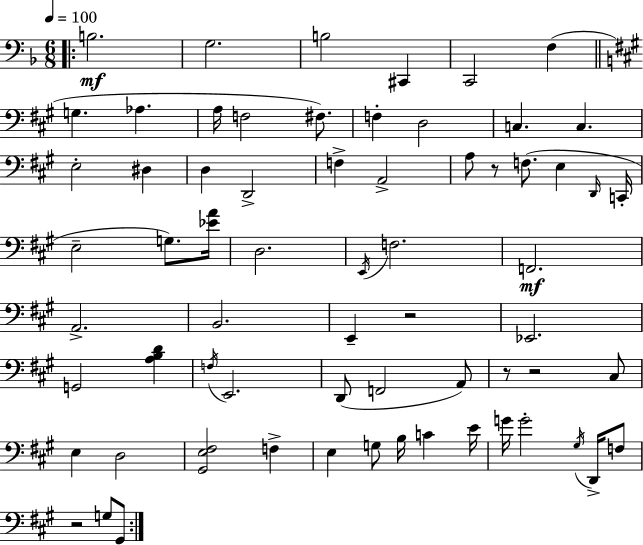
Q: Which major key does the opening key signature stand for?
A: F major